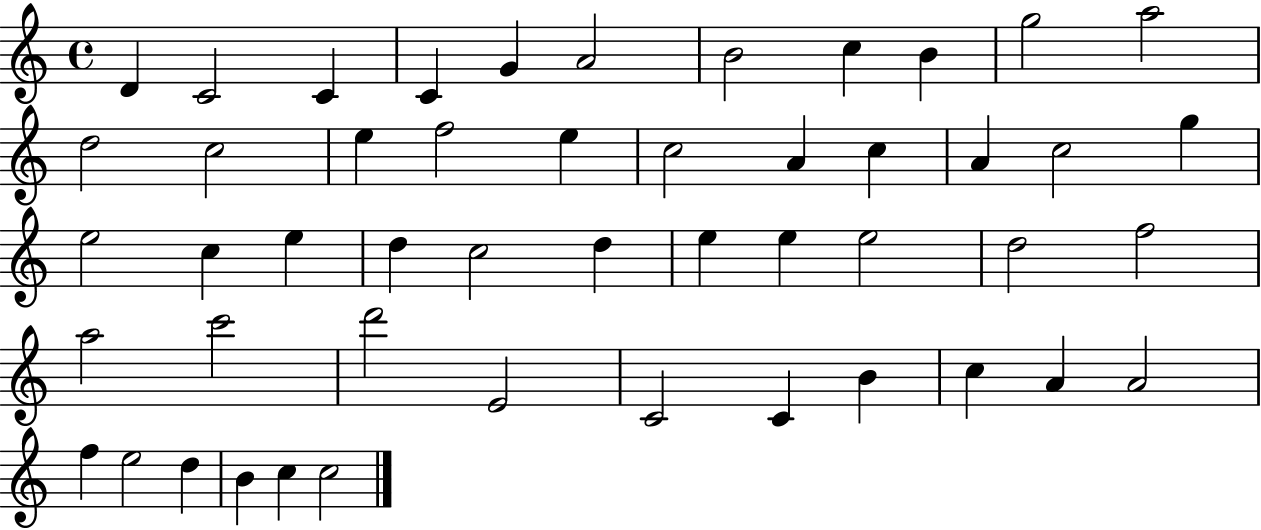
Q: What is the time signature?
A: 4/4